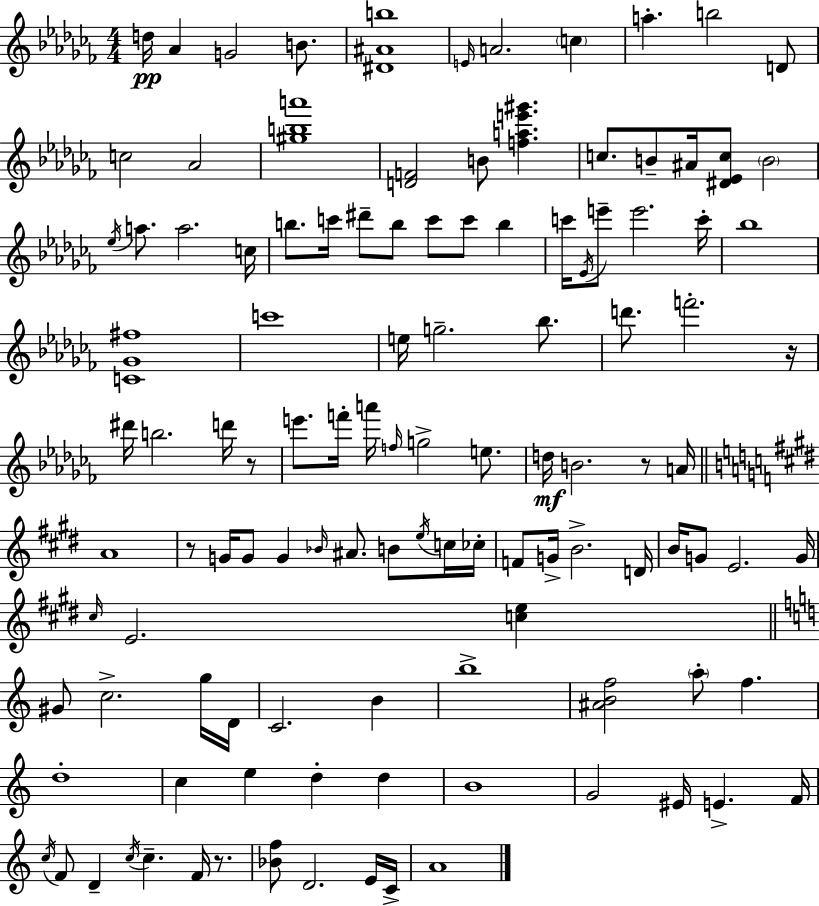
{
  \clef treble
  \numericTimeSignature
  \time 4/4
  \key aes \minor
  d''16\pp aes'4 g'2 b'8. | <dis' ais' b''>1 | \grace { e'16 } a'2. \parenthesize c''4 | a''4.-. b''2 d'8 | \break c''2 aes'2 | <gis'' b'' a'''>1 | <d' f'>2 b'8 <f'' a'' e''' gis'''>4. | c''8. b'8-- ais'16 <dis' ees' c''>8 \parenthesize b'2 | \break \acciaccatura { ees''16 } a''8. a''2. c''16 | b''8. c'''16 dis'''8-- b''8 c'''8 c'''8 b''4 | c'''16 \acciaccatura { ees'16 } e'''8-- e'''2. c'''16-. | bes''1 | \break <c' ges' fis''>1 | c'''1 | e''16 g''2.-- bes''8. | d'''8. f'''2.-. r16 | \break dis'''16 b''2. d'''16 r8 | e'''8. f'''16-. a'''16 \grace { f''16 } g''2-> e''8. | d''16\mf b'2. r8 a'16 | \bar "||" \break \key e \major a'1 | r8 g'16 g'8 g'4 \grace { bes'16 } ais'8. b'8 \acciaccatura { e''16 } c''16 ces''16-. | f'8 g'16-> b'2.-> d'16 | b'16 g'8 e'2. g'16 | \break \grace { cis''16 } e'2. <c'' e''>4 | \bar "||" \break \key a \minor gis'8 c''2.-> g''16 d'16 | c'2. b'4 | b''1-> | <ais' b' f''>2 \parenthesize a''8-. f''4. | \break d''1-. | c''4 e''4 d''4-. d''4 | b'1 | g'2 eis'16 e'4.-> f'16 | \break \acciaccatura { c''16 } f'8 d'4-- \acciaccatura { c''16 } c''4.-- f'16 r8. | <bes' f''>8 d'2. e'16 c'16-> | a'1 | \bar "|."
}